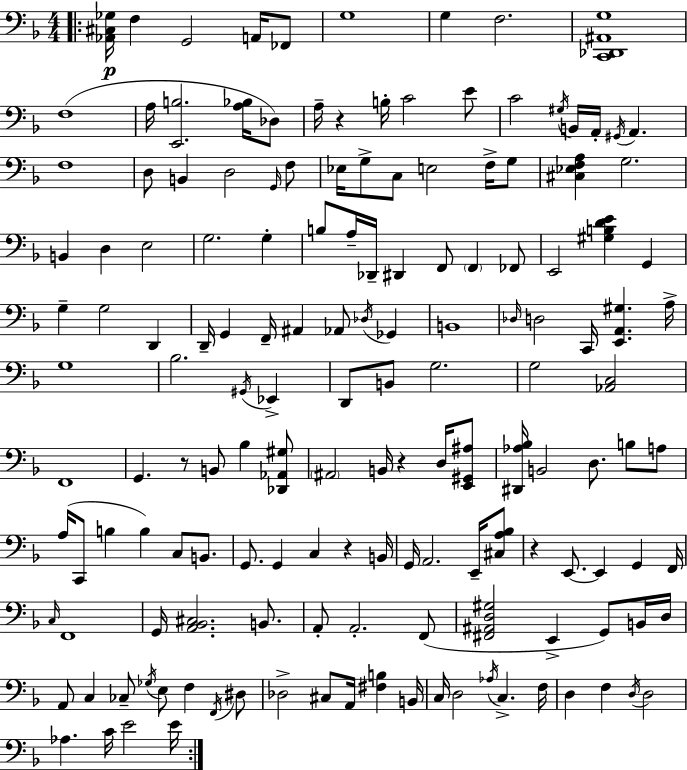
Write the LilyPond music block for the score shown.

{
  \clef bass
  \numericTimeSignature
  \time 4/4
  \key d \minor
  \repeat volta 2 { \bar ".|:" <aes, cis ges>16\p f4 g,2 a,16 fes,8 | g1 | g4 f2. | <c, des, ais, g>1 | \break f1( | a16 <e, b>2. <a bes>16 des8) | a16-- r4 b16-. c'2 e'8 | c'2 \acciaccatura { gis16 } b,16 a,16-. \acciaccatura { gis,16 } a,4. | \break f1 | d8 b,4 d2 \grace { g,16 } f8 | ees16 g8-> c8 e2 f16-> g8 | <cis ees f a>4 g2. | \break b,4 d4 e2 | g2. g4-. | b8 a16-- des,16-- dis,4 f,8 \parenthesize f,4 fes,8 | e,2 <gis b d' e'>4 g,4 | \break g4-- g2 d,4 | d,16-- g,4 f,16-- ais,4 aes,8 \acciaccatura { des16 } ges,4 | b,1 | \grace { des16 } d2 c,16 <e, a, gis>4. a16-> | \break g1 | bes2. \acciaccatura { gis,16 } ees,4-> | d,8 b,8 g2. | g2 <aes, c>2 | \break f,1 | g,4. r8 b,8 bes4 <des, aes, gis>8 | \parenthesize ais,2 b,16 r4 d16 <e, gis, ais>8 | <dis, aes bes>16 b,2 d8. b8 a8 | \break a16( c,8 b4 b4) c8 b,8. | g,8. g,4 c4 r4 b,16 | g,16 a,2. e,16-- <cis a bes>8 | r4 e,8.~ e,4 g,4 f,16 | \break \grace { c16 } f,1 | g,16 <a, bes, cis>2. b,8. | a,8-. a,2.-. f,8( | <fis, ais, d gis>2 e,4-> g,8) b,16 d16 | \break a,8 c4 ces8-- \acciaccatura { ges16 } e8 f4 \acciaccatura { f,16 } dis8 | des2-> cis8 a,16 <fis b>4 b,16 | c16 d2 \acciaccatura { aes16 } c4.-> f16 | d4 f4 \acciaccatura { d16 } d2 | \break aes4. c'16 e'2 e'16 | }
}